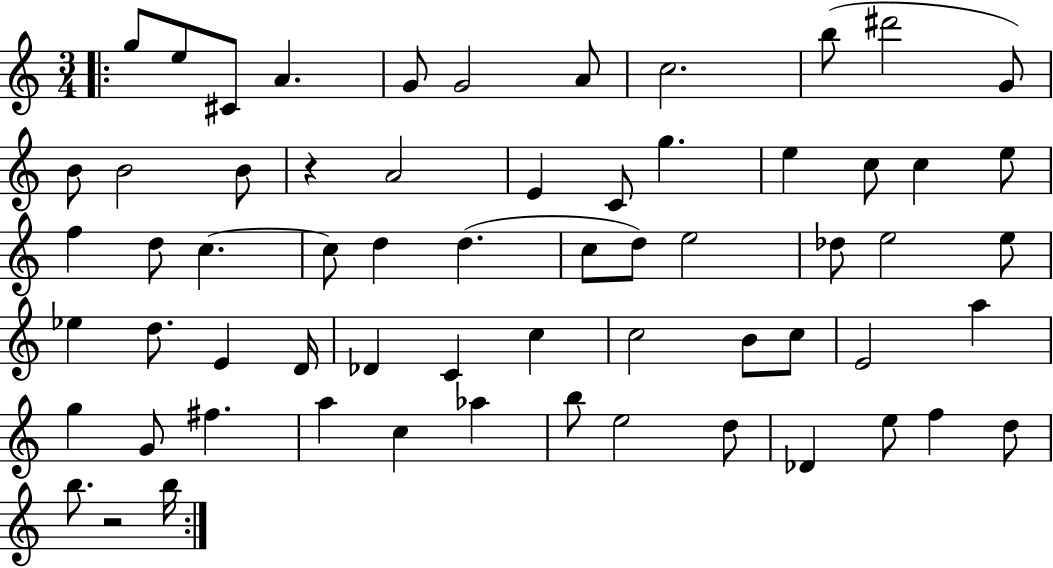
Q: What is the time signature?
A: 3/4